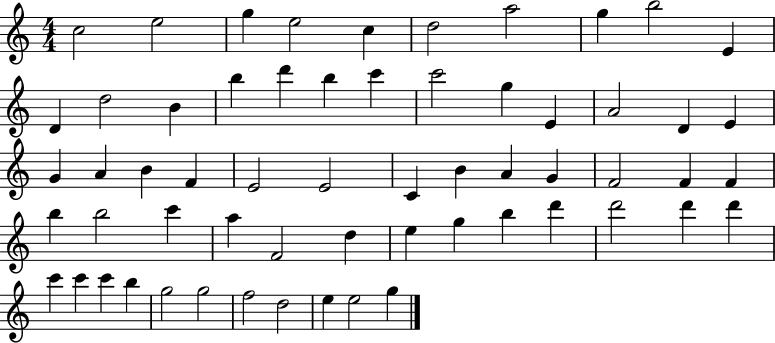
C5/h E5/h G5/q E5/h C5/q D5/h A5/h G5/q B5/h E4/q D4/q D5/h B4/q B5/q D6/q B5/q C6/q C6/h G5/q E4/q A4/h D4/q E4/q G4/q A4/q B4/q F4/q E4/h E4/h C4/q B4/q A4/q G4/q F4/h F4/q F4/q B5/q B5/h C6/q A5/q F4/h D5/q E5/q G5/q B5/q D6/q D6/h D6/q D6/q C6/q C6/q C6/q B5/q G5/h G5/h F5/h D5/h E5/q E5/h G5/q